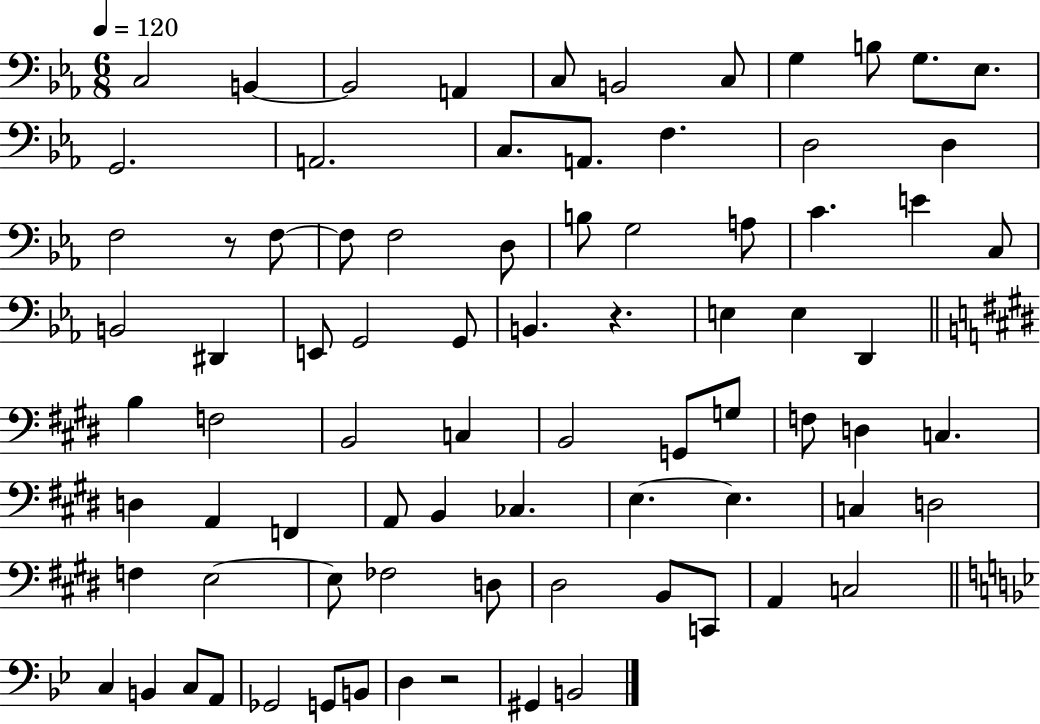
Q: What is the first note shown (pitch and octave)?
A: C3